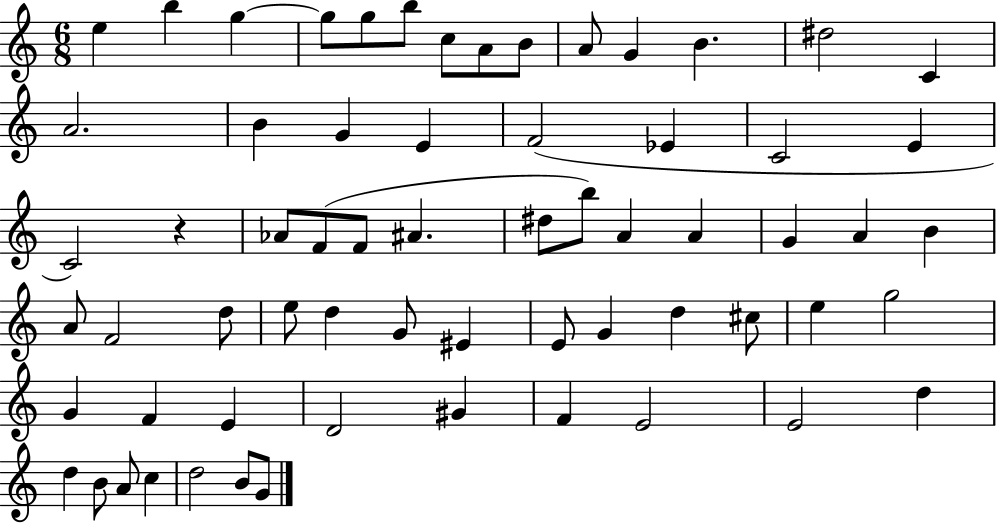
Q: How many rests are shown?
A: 1